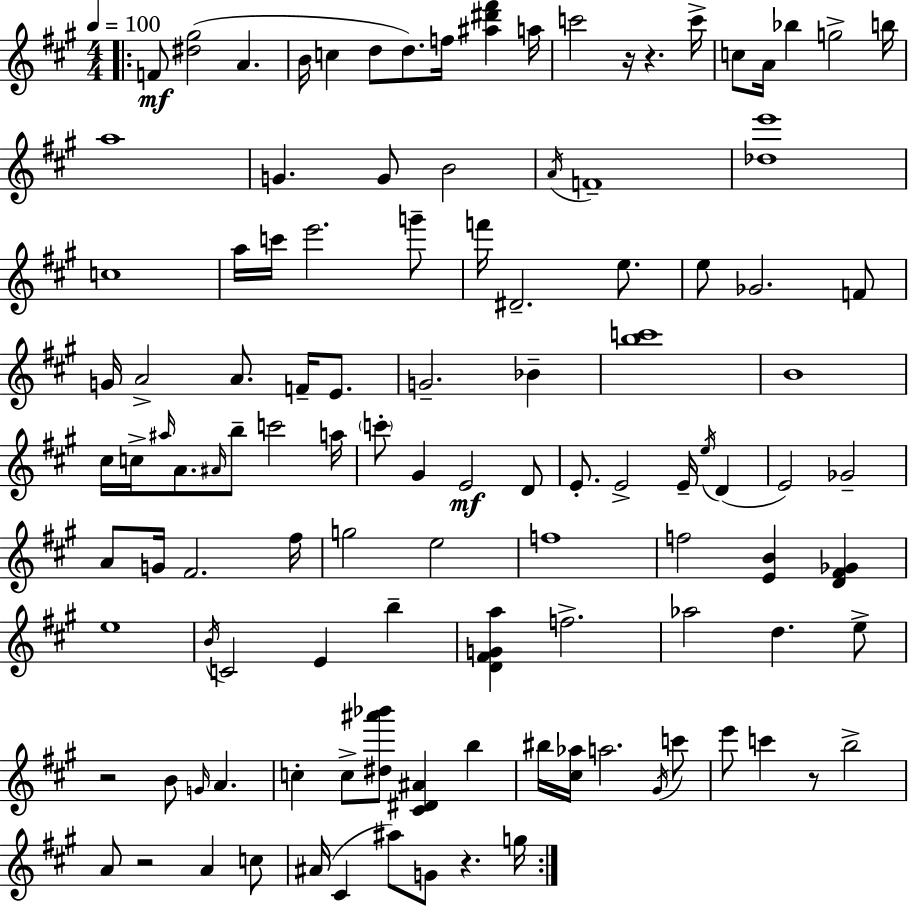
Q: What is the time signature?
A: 4/4